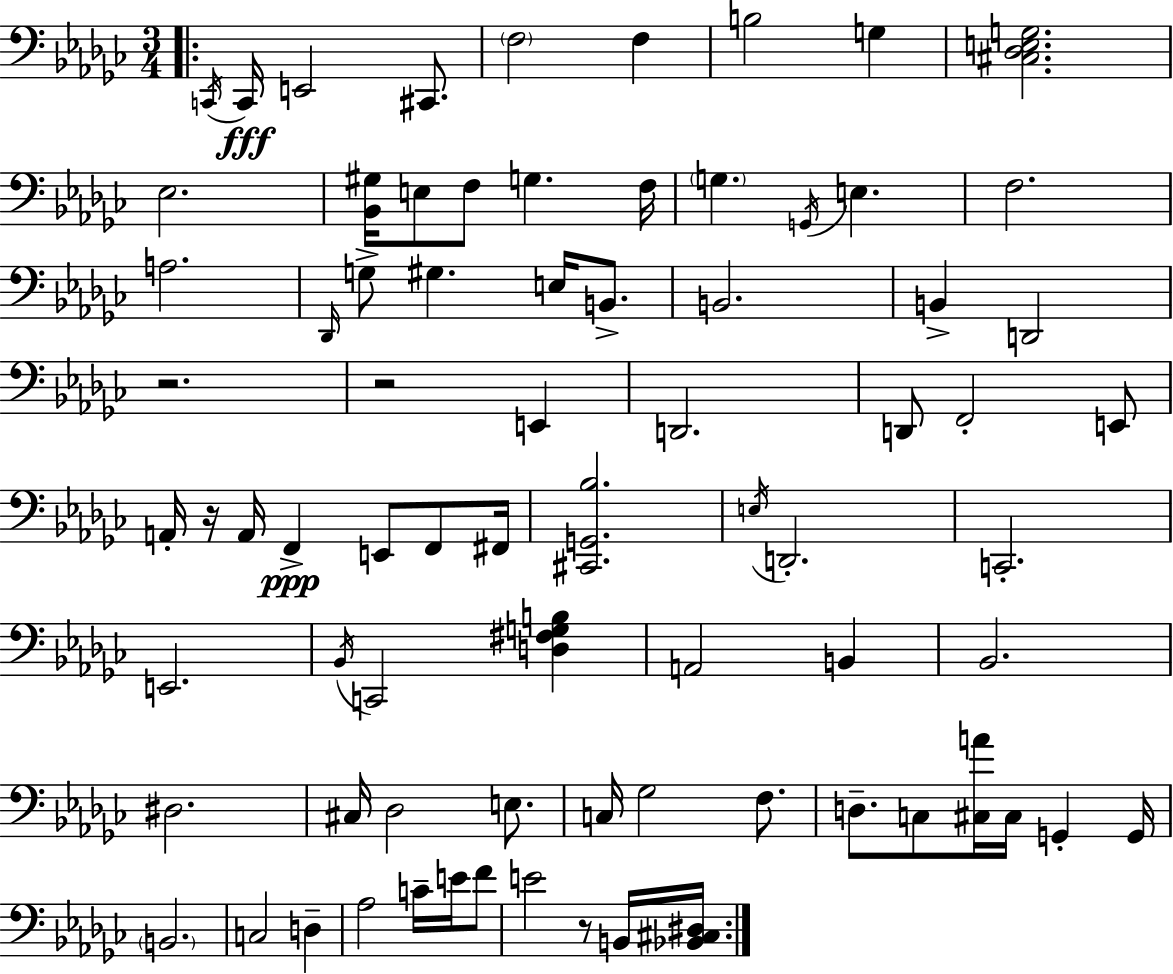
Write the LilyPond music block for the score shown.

{
  \clef bass
  \numericTimeSignature
  \time 3/4
  \key ees \minor
  \repeat volta 2 { \bar ".|:" \acciaccatura { c,16 }\fff c,16 e,2 cis,8. | \parenthesize f2 f4 | b2 g4 | <cis des e g>2. | \break ees2. | <bes, gis>16 e8 f8 g4. f16 | \parenthesize g4. \acciaccatura { g,16 } e4. | f2. | \break a2. | \grace { des,16 } g8-> gis4. e16 b,8.-> | b,2. | b,4-> d,2 | \break r2. | r2 e,4 | d,2. | d,8 f,2-. e,8 | \break a,16-. r16 a,16 f,4->\ppp e,8 f,8 fis,16 | <cis, g, bes>2. | \acciaccatura { e16 } d,2.-. | c,2.-. | \break e,2. | \acciaccatura { bes,16 } c,2 <d fis g b>4 | a,2 b,4 | bes,2. | \break dis2. | cis16 des2 e8. | c16 ges2 f8. | d8.-- c8 <cis a'>16 cis16 g,4-. g,16 | \break \parenthesize b,2. | c2 d4-- | aes2 c'16-- e'16 f'8 | e'2 r8 b,16 <bes, cis dis>16 | \break }
}